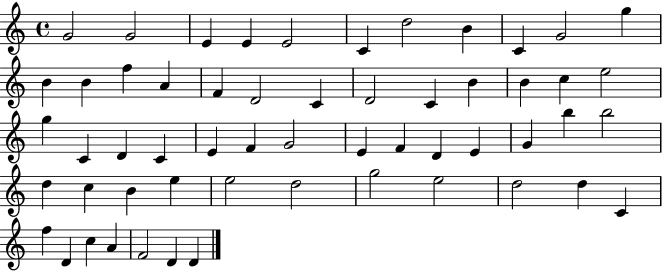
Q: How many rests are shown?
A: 0